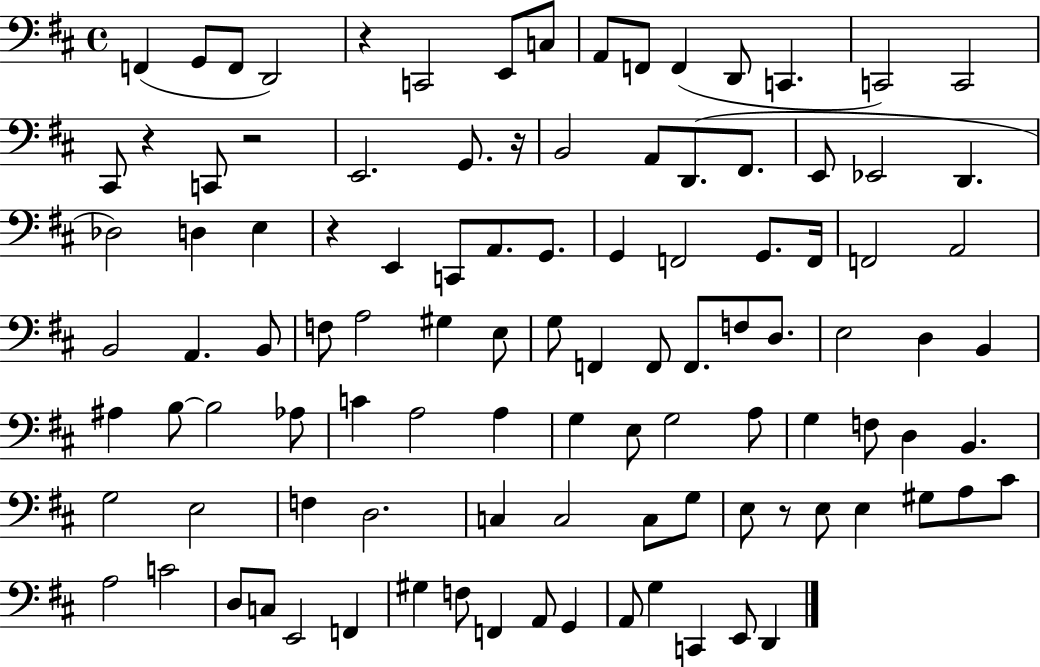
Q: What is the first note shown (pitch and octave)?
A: F2